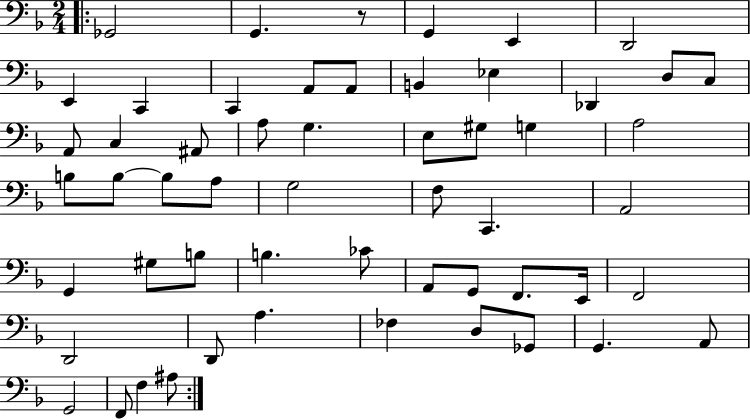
{
  \clef bass
  \numericTimeSignature
  \time 2/4
  \key f \major
  \repeat volta 2 { \bar ".|:" ges,2 | g,4. r8 | g,4 e,4 | d,2 | \break e,4 c,4 | c,4 a,8 a,8 | b,4 ees4 | des,4 d8 c8 | \break a,8 c4 ais,8 | a8 g4. | e8 gis8 g4 | a2 | \break b8 b8~ b8 a8 | g2 | f8 c,4. | a,2 | \break g,4 gis8 b8 | b4. ces'8 | a,8 g,8 f,8. e,16 | f,2 | \break d,2 | d,8 a4. | fes4 d8 ges,8 | g,4. a,8 | \break g,2 | f,8 f4 ais8 | }
}